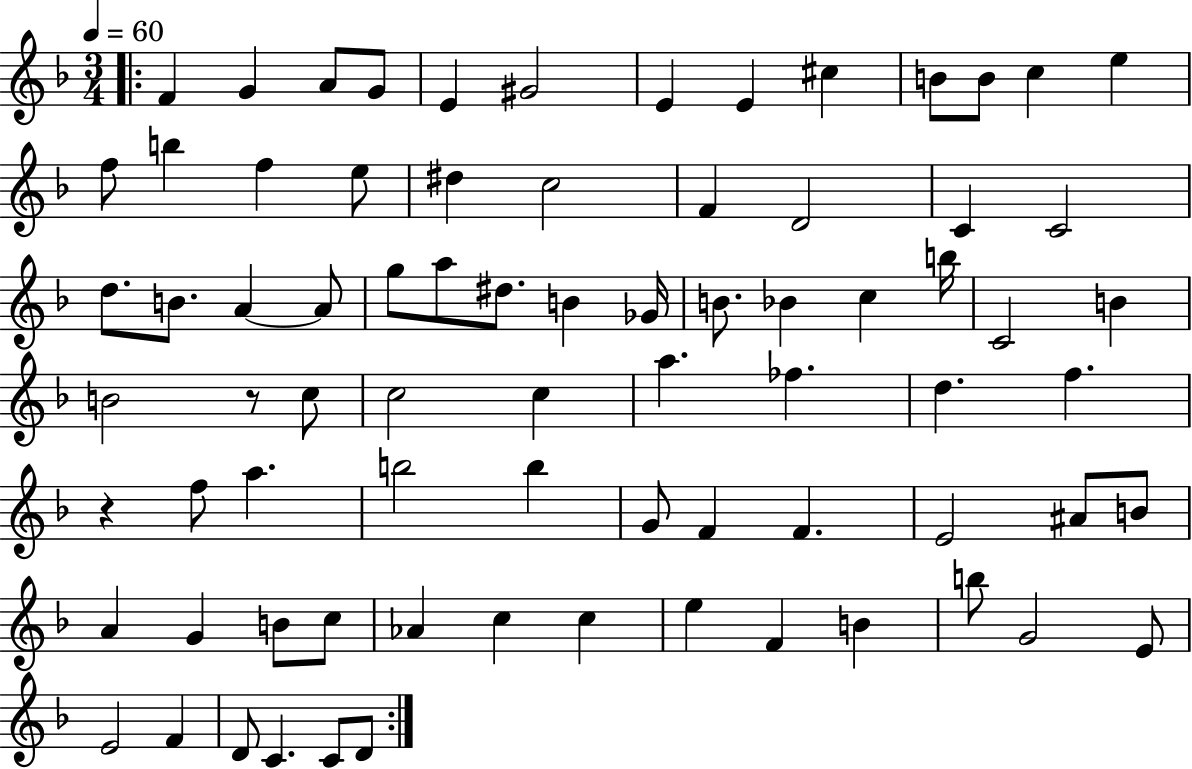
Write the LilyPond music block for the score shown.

{
  \clef treble
  \numericTimeSignature
  \time 3/4
  \key f \major
  \tempo 4 = 60
  \repeat volta 2 { \bar ".|:" f'4 g'4 a'8 g'8 | e'4 gis'2 | e'4 e'4 cis''4 | b'8 b'8 c''4 e''4 | \break f''8 b''4 f''4 e''8 | dis''4 c''2 | f'4 d'2 | c'4 c'2 | \break d''8. b'8. a'4~ a'8 | g''8 a''8 dis''8. b'4 ges'16 | b'8. bes'4 c''4 b''16 | c'2 b'4 | \break b'2 r8 c''8 | c''2 c''4 | a''4. fes''4. | d''4. f''4. | \break r4 f''8 a''4. | b''2 b''4 | g'8 f'4 f'4. | e'2 ais'8 b'8 | \break a'4 g'4 b'8 c''8 | aes'4 c''4 c''4 | e''4 f'4 b'4 | b''8 g'2 e'8 | \break e'2 f'4 | d'8 c'4. c'8 d'8 | }
}